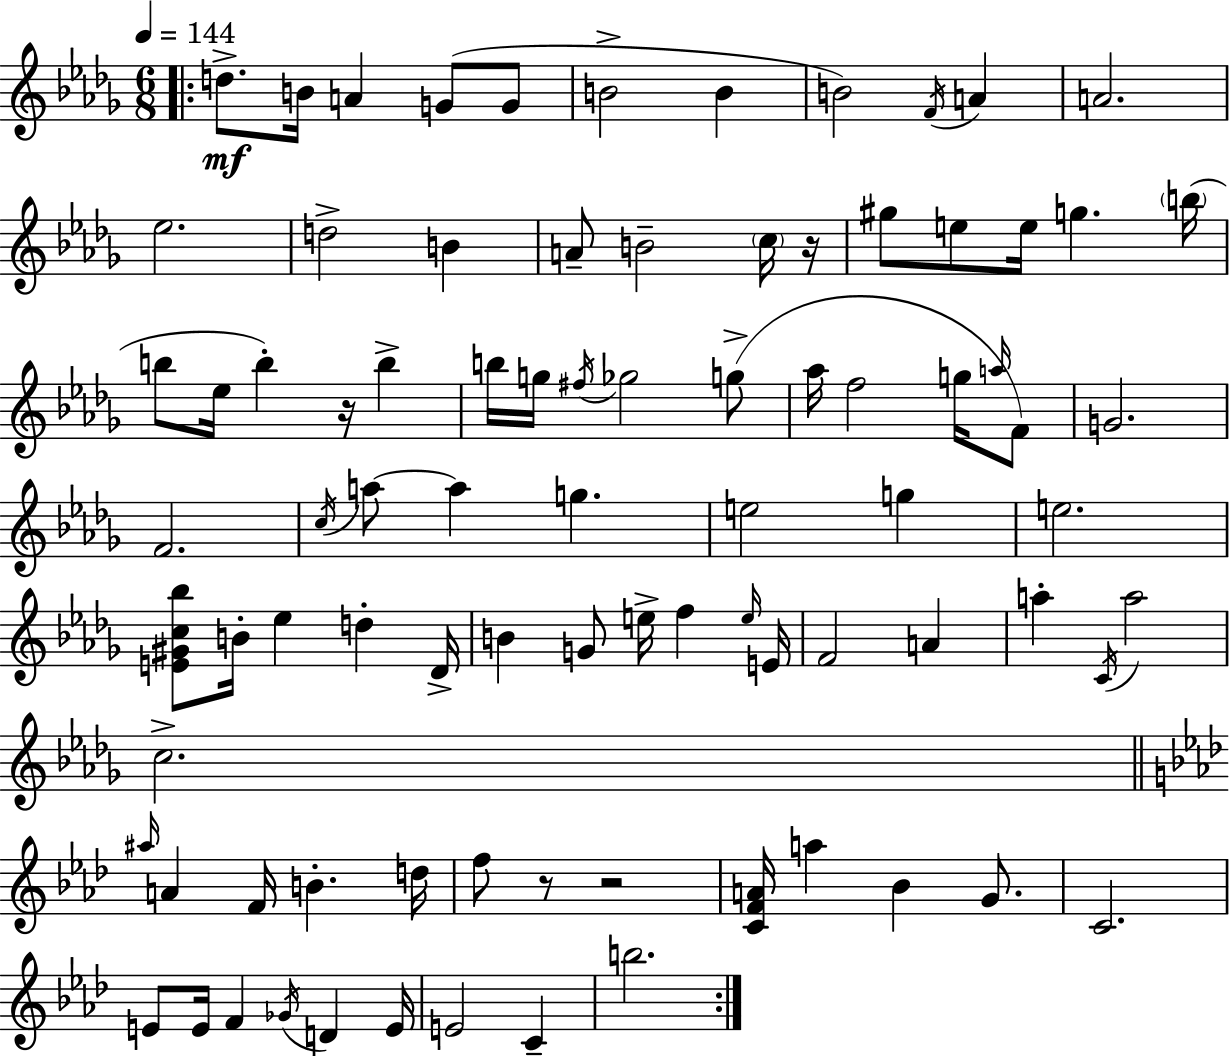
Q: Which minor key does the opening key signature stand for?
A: Bb minor